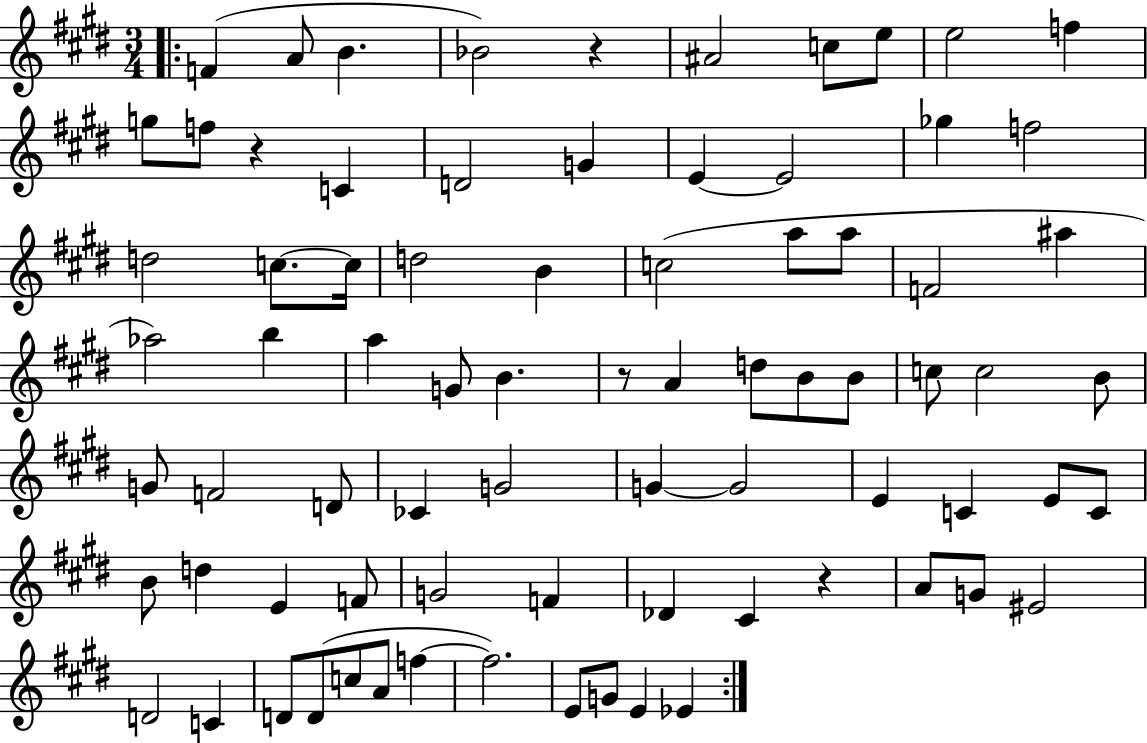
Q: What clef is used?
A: treble